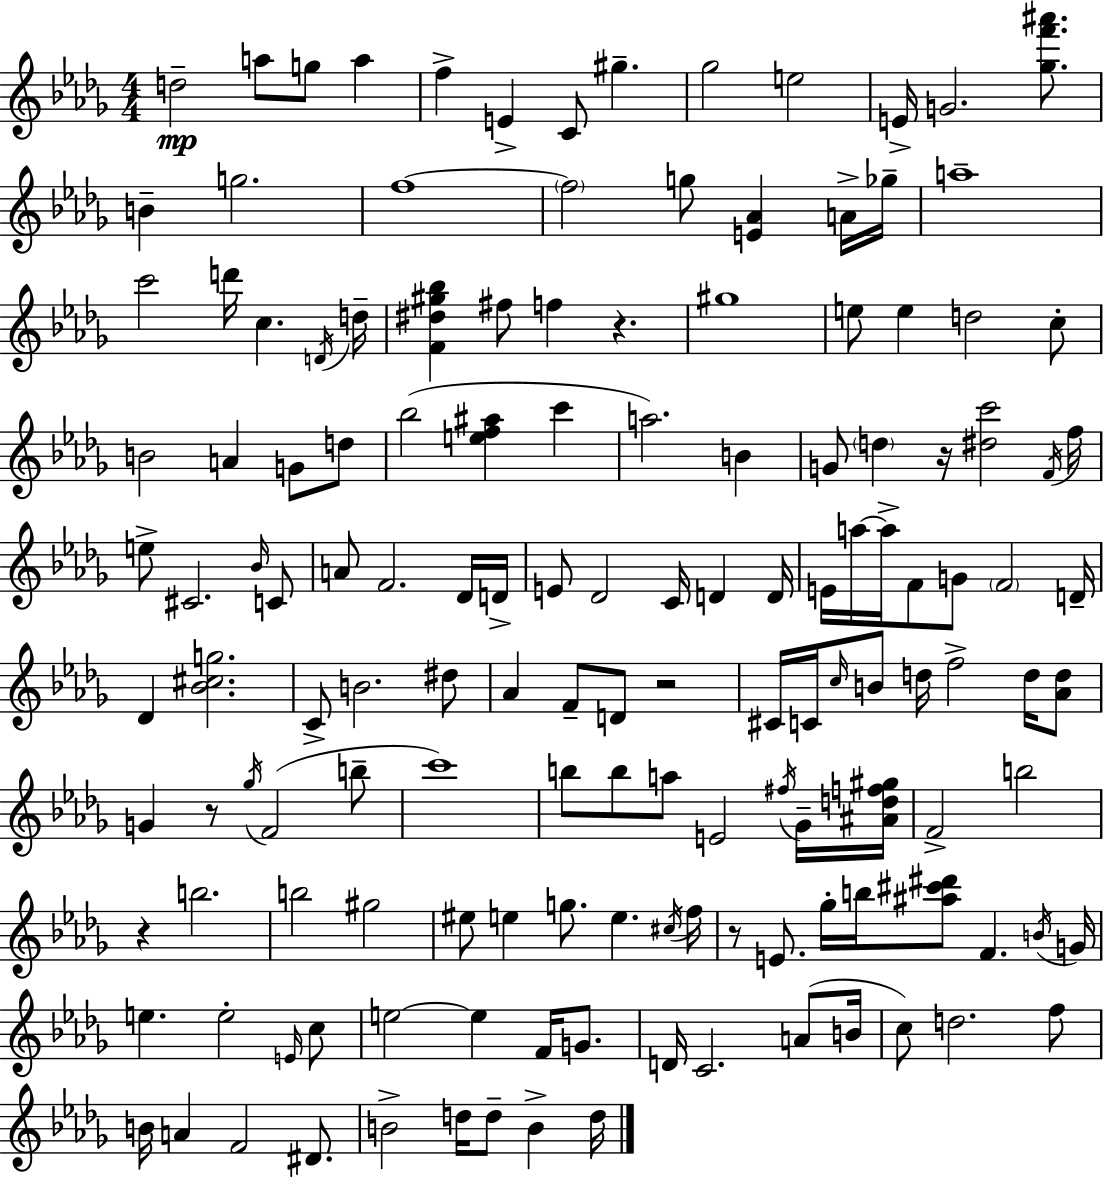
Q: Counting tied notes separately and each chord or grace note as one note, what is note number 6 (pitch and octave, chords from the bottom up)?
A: E4